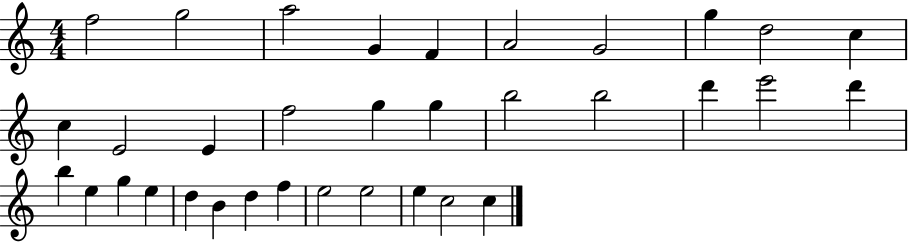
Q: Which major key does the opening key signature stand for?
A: C major